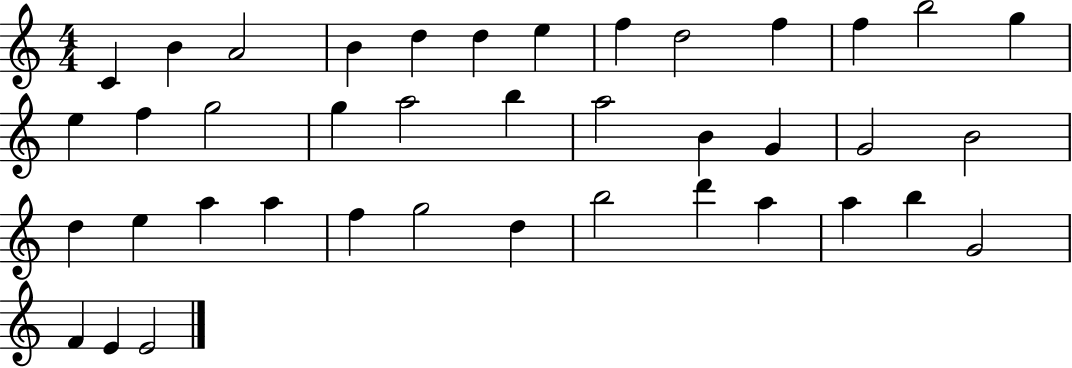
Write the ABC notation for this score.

X:1
T:
M:4/4
L:1/8
K:C
C2 B2 A4 | B2 d2 d2 e2 | f2 d4 f2 | f2 b4 g2 |
e2 f2 g4 | g2 a4 b2 | a4 B2 G2 | G4 B4 |
d2 e2 a2 a2 | f2 g4 d2 | b4 d'2 a2 | a2 b2 G4 |
F2 E2 E4 |]